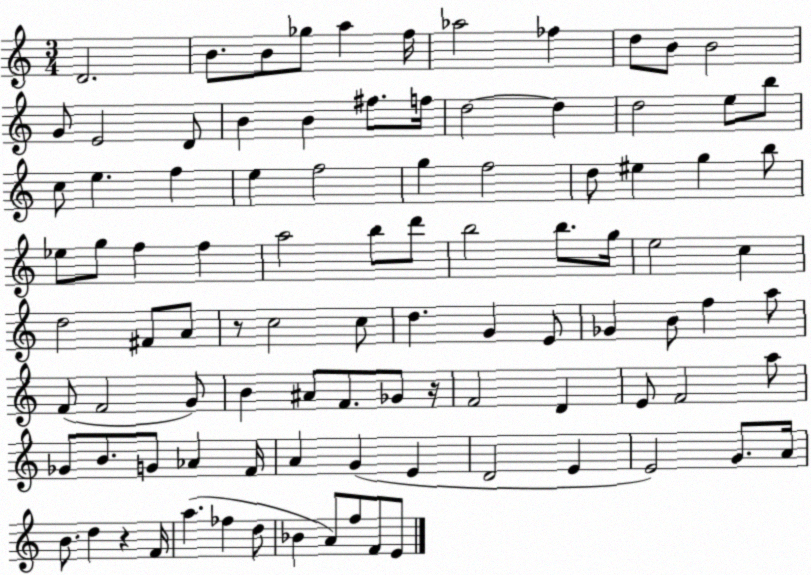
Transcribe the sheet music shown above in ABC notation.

X:1
T:
M:3/4
L:1/8
K:C
D6 | B3/2 B _g a2 f/2 | _a4 _f2 | d B B4 |
G E4 D | B2 B2 ^f3/2 =f/2 | d4- d2 | d4 e b |
c e3 f2 | e2 f4 | g2 f4 | d ^e2 g2 b |
_e g f2 f2 | a4 b d' | b4 b3/2 g/2 | e4 c2 |
d4 ^F A | z c4 c | d3 G2 E | _G2 B f2 a |
(F F4 G) | B2 ^A F3/2 _G z/2 | F4 D2 | E F4 a |
_G B3/2 =G _A2 F/2 | A2 (G2 E2 | D4 E2 | E4) G3/2 A/2 |
B3/2 d2 z2 F/2 | (a3 _f2 d | _B2 A) f F E |]